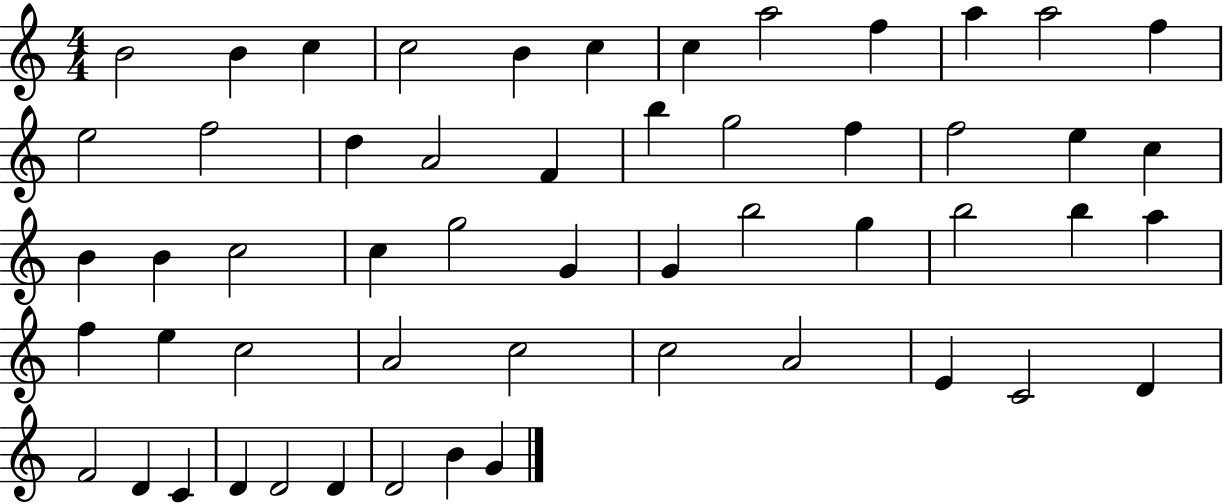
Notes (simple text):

B4/h B4/q C5/q C5/h B4/q C5/q C5/q A5/h F5/q A5/q A5/h F5/q E5/h F5/h D5/q A4/h F4/q B5/q G5/h F5/q F5/h E5/q C5/q B4/q B4/q C5/h C5/q G5/h G4/q G4/q B5/h G5/q B5/h B5/q A5/q F5/q E5/q C5/h A4/h C5/h C5/h A4/h E4/q C4/h D4/q F4/h D4/q C4/q D4/q D4/h D4/q D4/h B4/q G4/q